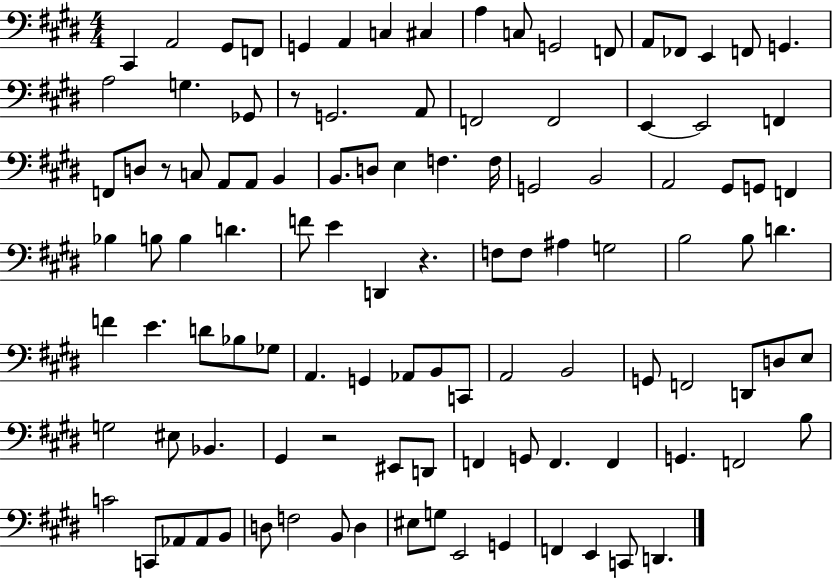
{
  \clef bass
  \numericTimeSignature
  \time 4/4
  \key e \major
  cis,4 a,2 gis,8 f,8 | g,4 a,4 c4 cis4 | a4 c8 g,2 f,8 | a,8 fes,8 e,4 f,8 g,4. | \break a2 g4. ges,8 | r8 g,2. a,8 | f,2 f,2 | e,4~ e,2 f,4 | \break f,8 d8 r8 c8 a,8 a,8 b,4 | b,8. d8 e4 f4. f16 | g,2 b,2 | a,2 gis,8 g,8 f,4 | \break bes4 b8 b4 d'4. | f'8 e'4 d,4 r4. | f8 f8 ais4 g2 | b2 b8 d'4. | \break f'4 e'4. d'8 bes8 ges8 | a,4. g,4 aes,8 b,8 c,8 | a,2 b,2 | g,8 f,2 d,8 d8 e8 | \break g2 eis8 bes,4. | gis,4 r2 eis,8 d,8 | f,4 g,8 f,4. f,4 | g,4. f,2 b8 | \break c'2 c,8 aes,8 aes,8 b,8 | d8 f2 b,8 d4 | eis8 g8 e,2 g,4 | f,4 e,4 c,8 d,4. | \break \bar "|."
}